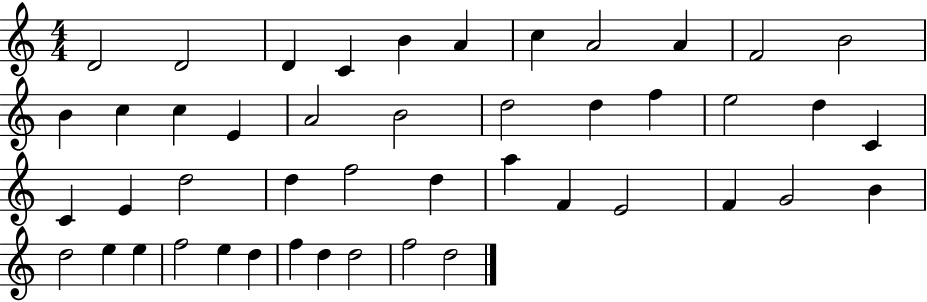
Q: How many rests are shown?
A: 0